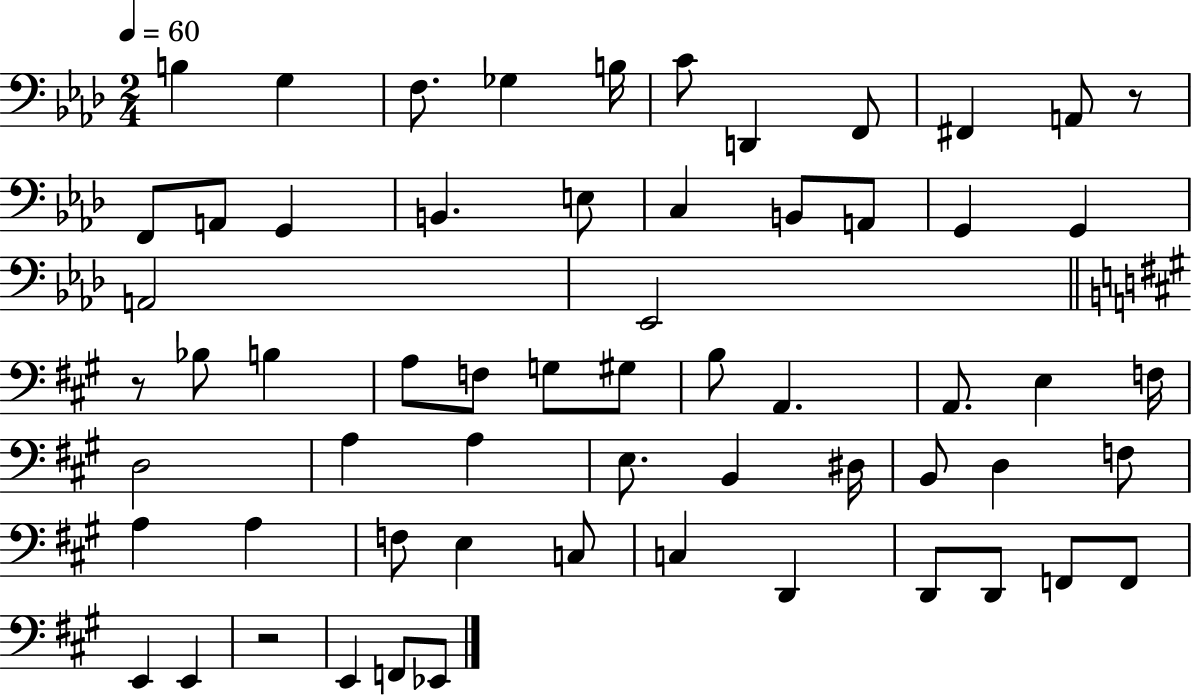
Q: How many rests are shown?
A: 3